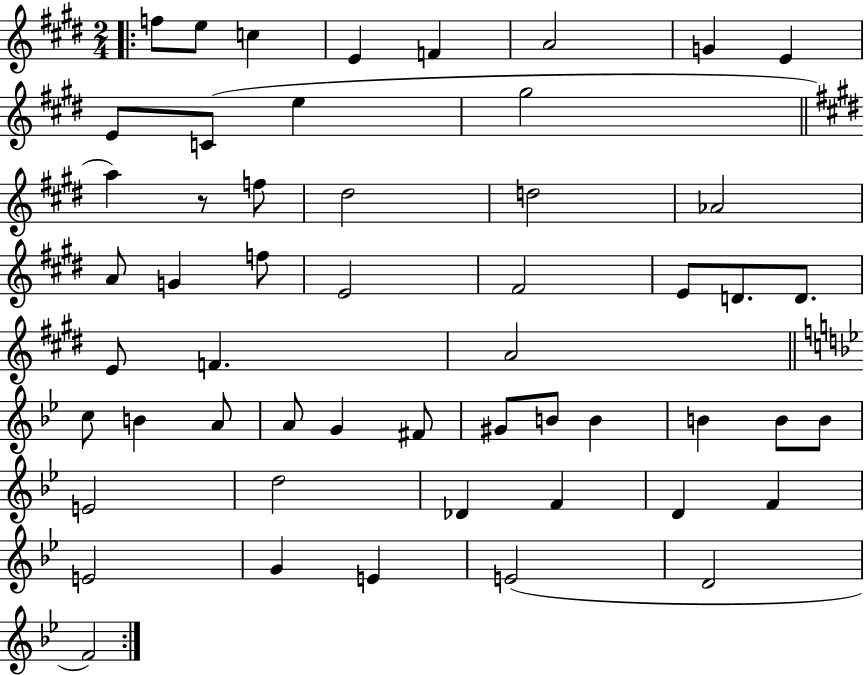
{
  \clef treble
  \numericTimeSignature
  \time 2/4
  \key e \major
  \repeat volta 2 { \bar ".|:" f''8 e''8 c''4 | e'4 f'4 | a'2 | g'4 e'4 | \break e'8 c'8( e''4 | gis''2 | \bar "||" \break \key e \major a''4) r8 f''8 | dis''2 | d''2 | aes'2 | \break a'8 g'4 f''8 | e'2 | fis'2 | e'8 d'8. d'8. | \break e'8 f'4. | a'2 | \bar "||" \break \key bes \major c''8 b'4 a'8 | a'8 g'4 fis'8 | gis'8 b'8 b'4 | b'4 b'8 b'8 | \break e'2 | d''2 | des'4 f'4 | d'4 f'4 | \break e'2 | g'4 e'4 | e'2( | d'2 | \break f'2) | }
}